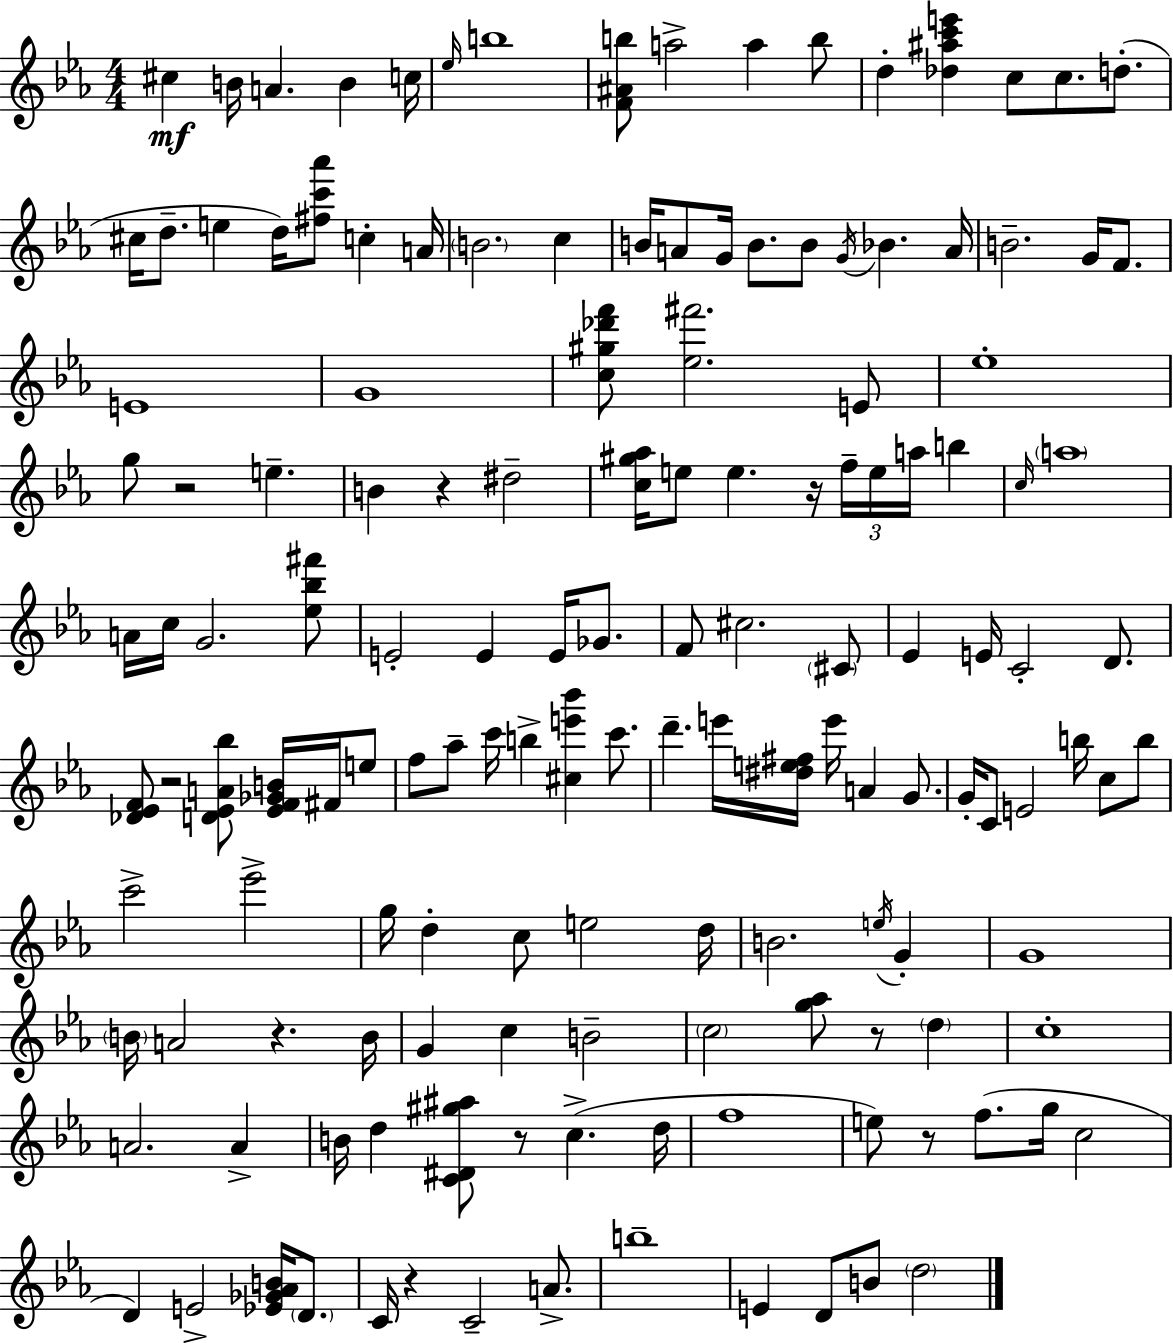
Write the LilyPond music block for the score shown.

{
  \clef treble
  \numericTimeSignature
  \time 4/4
  \key c \minor
  cis''4\mf b'16 a'4. b'4 c''16 | \grace { ees''16 } b''1 | <f' ais' b''>8 a''2-> a''4 b''8 | d''4-. <des'' ais'' c''' e'''>4 c''8 c''8. d''8.-.( | \break cis''16 d''8.-- e''4 d''16) <fis'' c''' aes'''>8 c''4-. a'16 | \parenthesize b'2. c''4 | b'16 a'8 g'16 b'8. b'8 \acciaccatura { g'16 } bes'4. a'16 | b'2.-- g'16 f'8. | \break e'1 | g'1 | <c'' gis'' des''' f'''>8 <ees'' fis'''>2. e'8 | ees''1-. | \break g''8 r2 e''4.-- | b'4 r4 dis''2-- | <c'' gis'' aes''>16 e''8 e''4. r16 \tuplet 3/2 { f''16-- e''16 a''16 } b''4 | \grace { c''16 } \parenthesize a''1 | \break a'16 c''16 g'2. <ees'' bes'' fis'''>8 | e'2-. e'4 e'16 ges'8. | f'8 cis''2. \parenthesize cis'8 | ees'4 e'16 c'2-. d'8. | \break <des' ees' f'>8 r2 <d' ees' a' bes''>8 <ees' f' ges' b'>16 fis'16 e''8 | f''8 aes''8-- c'''16 b''4-> <cis'' e''' bes'''>4 c'''8. | d'''4.-- e'''16 <dis'' e'' fis''>16 e'''16 a'4 g'8. | g'16-. c'8 e'2 b''16 c''8 b''8 | \break c'''2-> ees'''2-> | g''16 d''4-. c''8 e''2 d''16 | b'2. \acciaccatura { e''16 } g'4-. | g'1 | \break \parenthesize b'16 a'2 r4. b'16 | g'4 c''4 b'2-- | \parenthesize c''2 <g'' aes''>8 r8 \parenthesize d''4 | c''1-. | \break a'2. a'4-> | b'16 d''4 <c' dis' gis'' ais''>8 r8 c''4.->( d''16 | f''1 | e''8) r8 f''8.( g''16 c''2 | \break d'4) e'2-> <ees' ges' aes' b'>16 \parenthesize d'8. | c'16 r4 c'2-- a'8.-> | b''1-- | e'4 d'8 b'8 \parenthesize d''2 | \break \bar "|."
}